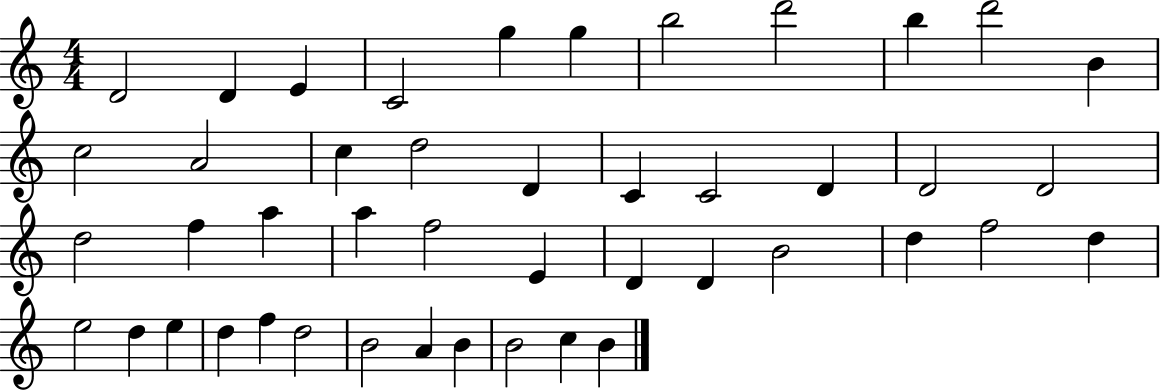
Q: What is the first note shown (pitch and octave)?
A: D4